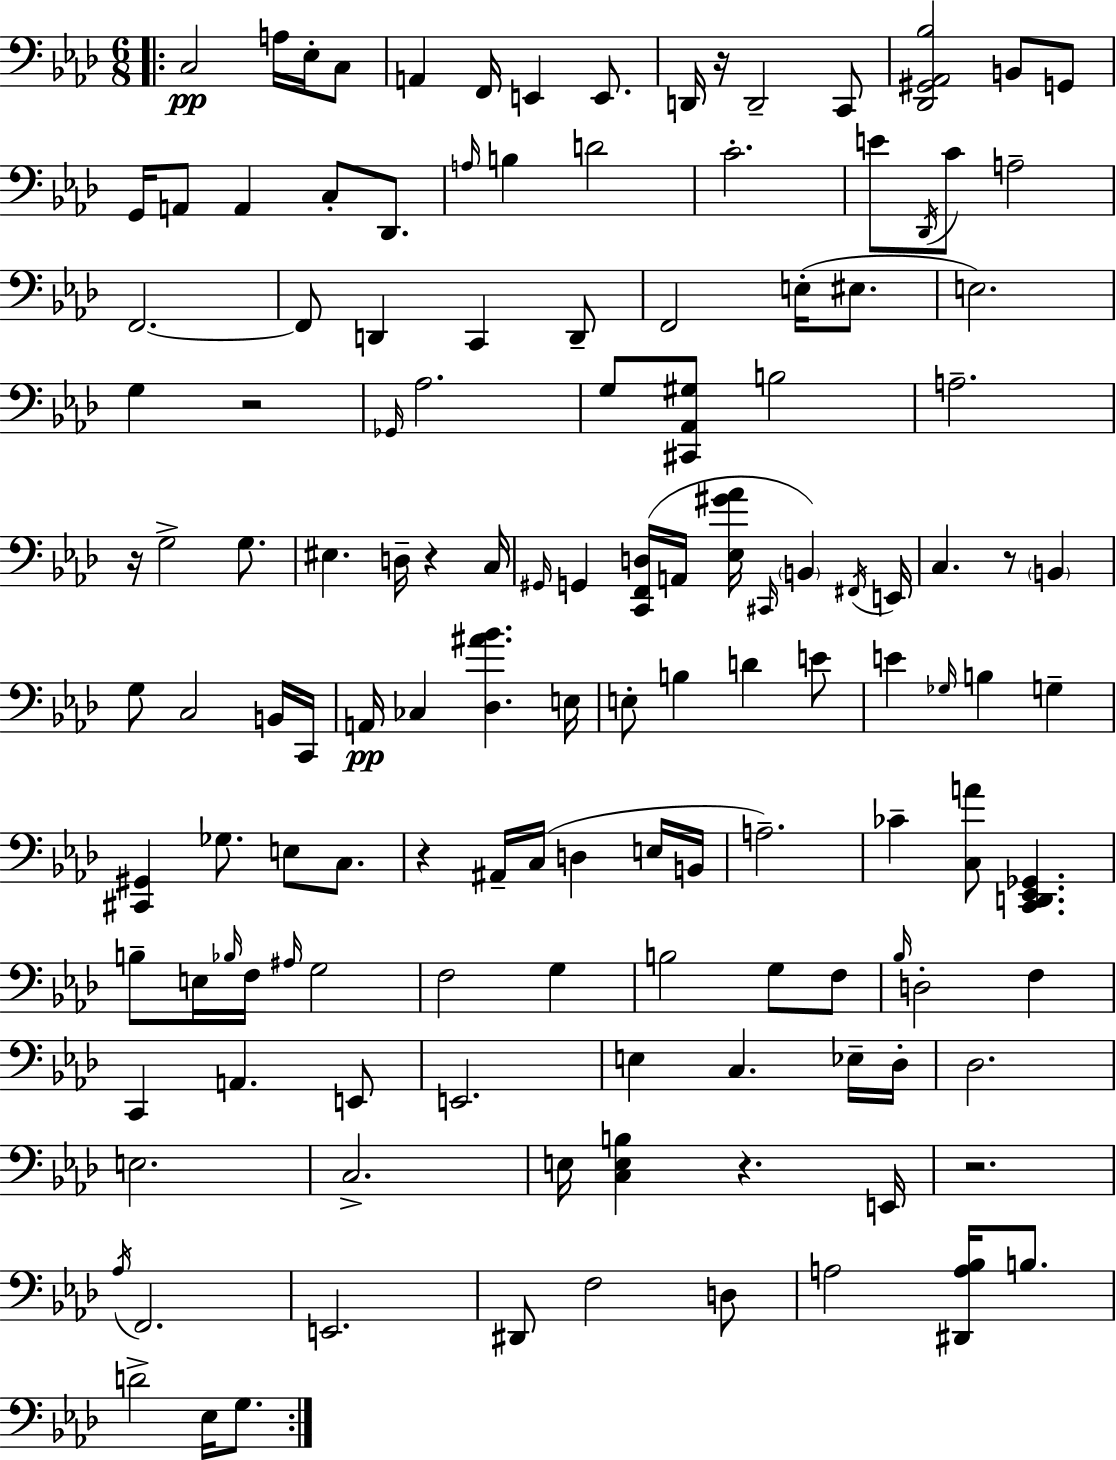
X:1
T:
M:6/8
L:1/8
K:Fm clef=bass
|: !pp!C,4 =A,/2 .E,/2 C, | =A,,2 F,,/2 =E,,2 =E,,3/2 | =D,,/2 z/2 !tenuto!=D,,4 C,, | [D,,^G,,A,,B,]4 =B,, =G,, |
G,,/2 =A,, =A,,2 .C, D,,3/2 | {=A,/2} =B,2 =D4 | .C6 | =E {/D,,/2} C !tenuto!=A,4 |
F,,6- | F,, =D,,2 C,,2 !tenuto!=D,, | F,,4 (.=E,/2 ^E,3/2 | =E,6) |
G,2 z4 | {_G,,/2} A,6 | G, [^C,,A,,^G,] =B,4 | !tenuto!=A,6 |
z/2 !accent!G,4 G,3/2 | ^E,3 !tenuto!=D,/2 z2 C,/2 | {^G,,/2} =G,,2 ([C,,F,,=D,]/2 =A,,/2 [E,^G_A]/2 {^C,,/2} =B,,2) {/^F,,/2} =E,,/2 | C,3 z =B,,2 |
G, C,4 =B,,/2 C,,/2 | !pp!=A,,/2 _C,2 [D,^AB]3 =E,/2 | .=E, =B,2 =D2 =E | =E2 {_G,/2} =B,2 !tenuto!=G,2 |
[^C,,^G,,]2 _G,3/2 =E, =C,3/2 | z2 !tenuto!^A,,/2 (C,/2 =D,2 =E,/2 =B,,/2 | !tenuto!=A,6) | !tenuto!_C2 [=C,=A] [=C,,=D,,E,,_G,,]3 |
!tenuto!=B, =E,/2 {_B,/2} F,/2 {^A,/2} G,4 | F,4 G,2 | =B,4 G, F, | {B,/2} .=D,4 F,2 |
C,,2 =A,,3 =E,, | =E,,6 | =E,2 C,3 !tenuto!_E,/2 .D,/2 | D,6 |
=E,6 | !accent!C,6 | =E,/2 [C,=E,=B,]2 z3 =E,,/2 | z6 |
{/A,/2} F,,6 | =E,,6 | ^D,, F,4 =D, | =A,4 [^D,,=A,B,]/2 =B,3/2 |
!accent!=D4 E,/2 G,3/2 :|